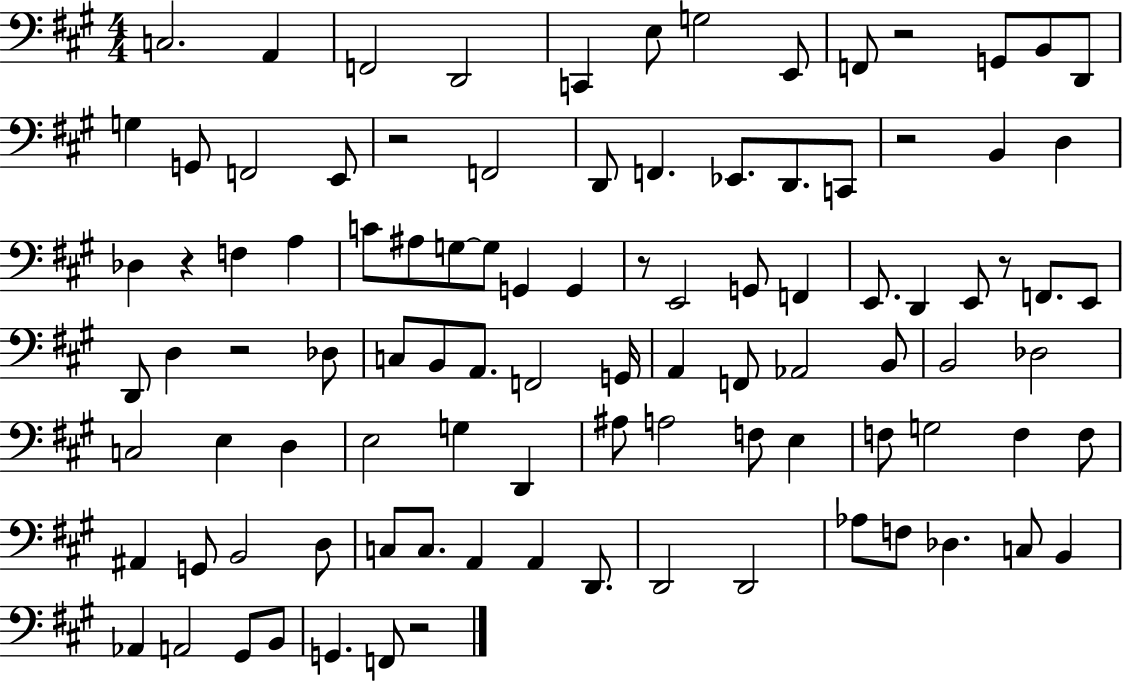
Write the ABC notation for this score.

X:1
T:
M:4/4
L:1/8
K:A clef=bass
=C,6 A,,2 | =F,,4 D,,4 | =C,,2 E, =G,4 E,, | =F,, z4 =G,, B,, D,, |
=G,2 =G,, =F,,4 E,, | z4 =F,,4 | D,, =F,,3 _E,,3/2 D,,3/2 =C,, | z4 B,,2 D,2 |
_D,2 z2 =F,2 A,2 | =C ^A, =G,- =G, =G,,2 =G,,2 | z E,,4 =G,, =F,,2 | E,,3/2 D,,2 E,, z =F,,3/2 E,, |
D,, D,2 z4 _D, | =C, B,, A,,3/2 =F,,4 =G,,/2 | A,,2 =F,, _A,,4 B,, | B,,4 _D,4 |
=C,4 E,2 D,2 | E,4 =G,2 D,,2 | ^A, =A,4 =F, E,2 | =F, =G,4 =F,2 =F, |
^A,,2 =G,, B,,4 D, | =C, =C,3/2 A,,2 A,,2 D,,3/2 | D,,4 D,,4 | _A, =F, _D,3 =C, B,,2 |
_A,,2 =A,,4 G,, B,, | =G,,3 =F,, z4 |]